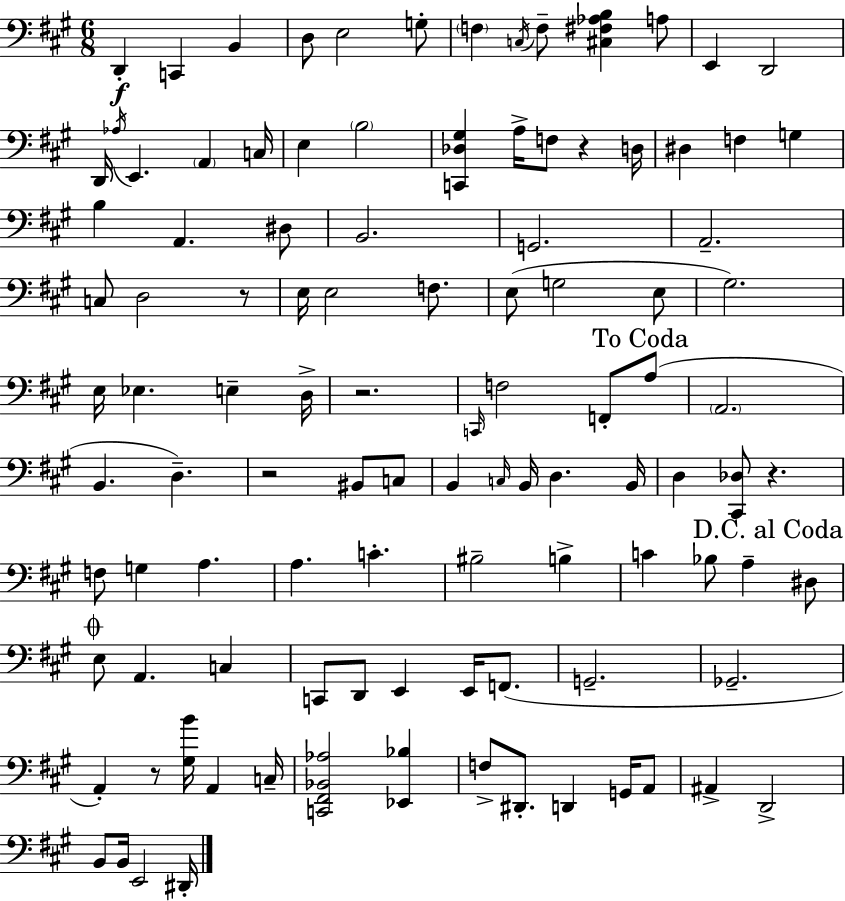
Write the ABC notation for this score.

X:1
T:
M:6/8
L:1/8
K:A clef=bass
!f!.D,,2 =C,,2 B,,2 | D, E,4 .=G, | =F,2 {/=C,/2} !tenuto!=F, [^C,^F,_A,B,]2 =A, | E,,2 D,,4 |
D,,/2 {/_A,/2} E,,3 =A,,2 =C,/2 | E,2 B,4 | [=C,,_D,G,]2 !accent!A,/2 =F, z2 =D,/2 | ^D,2 =F,2 =G,2 |
B,2 A,,3 ^D, | B,,6 | =G,,6 | !tenuto!A,,6 |
=C, D,4 z | E,/2 E,4 =F,3/2 | (E, =G,4 E, | G,6) |
E,/2 _E,3 !tenuto!=E,2 !accent!D,/2 | z6 | {=C,,/2} =F,4 .=F,, (A, "^To Coda"| A,,6 |
B,,3 !tenuto!D,3) | z4 ^B,, =C, | B,,2 {=C,/2} B,,/2 D,3 B,,/2 | D,2 [C,,_D,] z3 |
=F, =G,2 A,3 | A,3 .=C3 | !tenuto!^B,4 !accent!=B,2 | =C2 _B, !tenuto!A,2 ^D, "^D.C. al Coda"|
!coda!E, A,,3 =C,2 | =C,, D,, E,,2 E,,/2 (=F,,3/2 | !tenuto!=G,,6 | !tenuto!_G,,6 |
.A,,2) z [G,B]/2 A,,2 !tenuto!=C,/2 | [=C,,F,,_B,,_A,]4 [_E,,_B,]2 | !accent!=F, .^D,,3/2 =D,,2 =G,,/2 A,, | !accent!^A,,2 !accent!D,,4 |
B,, B,,/2 E,,4 .^D,,/2 |]